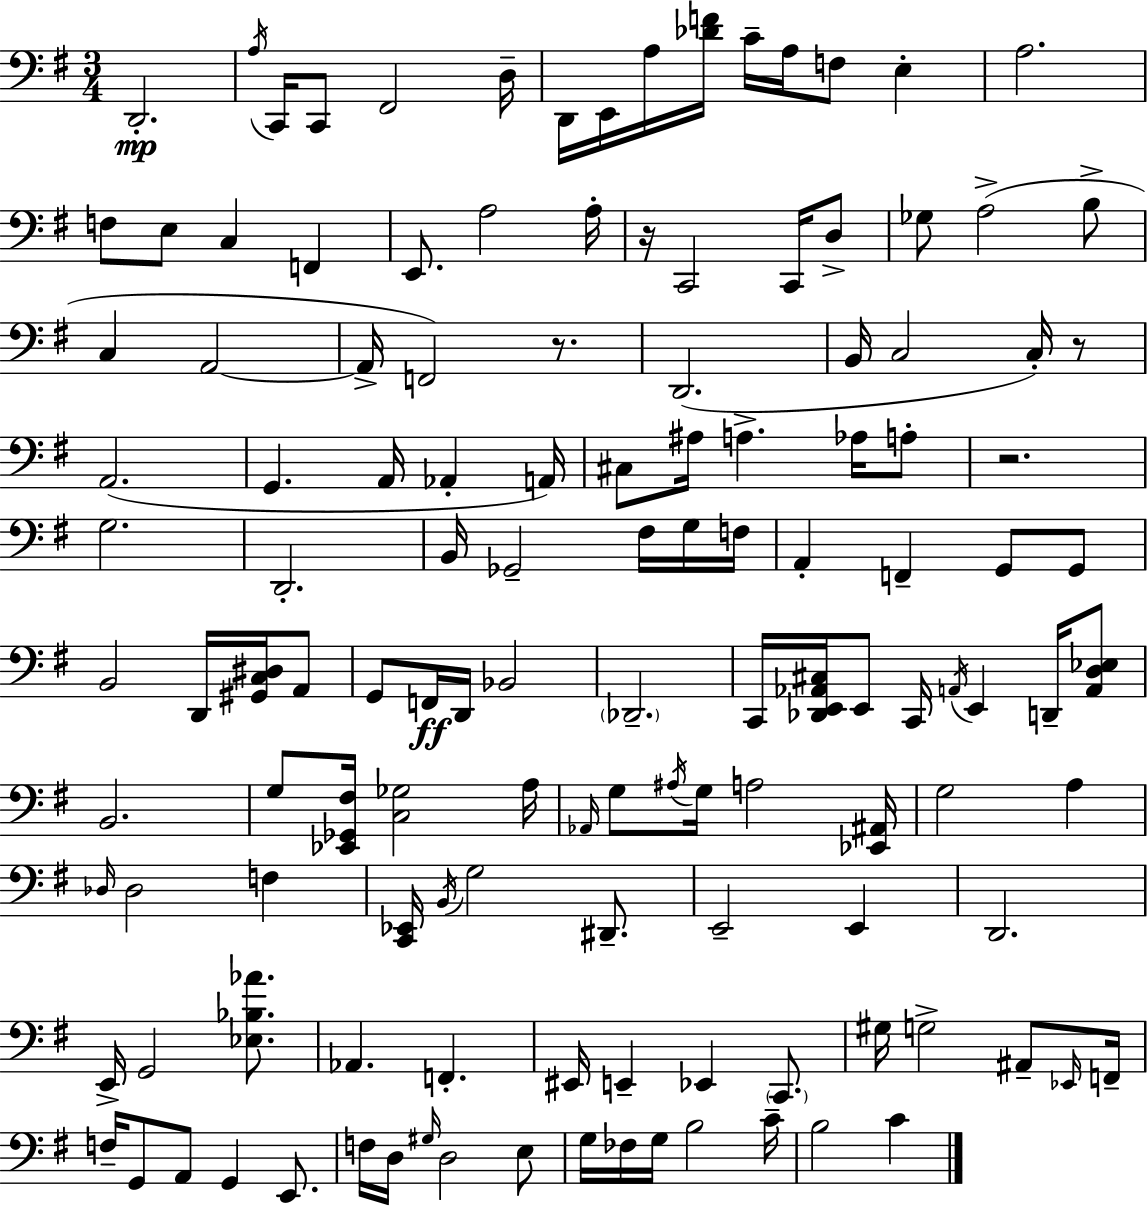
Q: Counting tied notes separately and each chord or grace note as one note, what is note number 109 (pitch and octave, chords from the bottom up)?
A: A#2